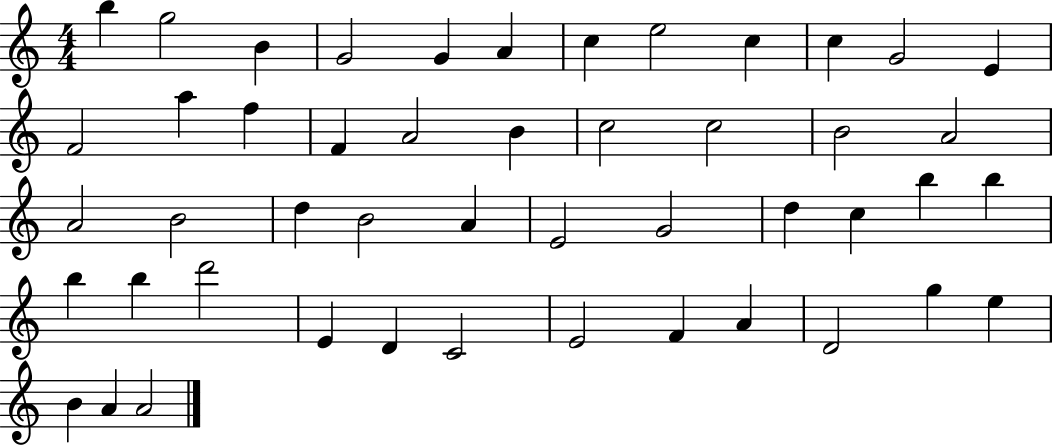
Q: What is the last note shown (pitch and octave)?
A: A4